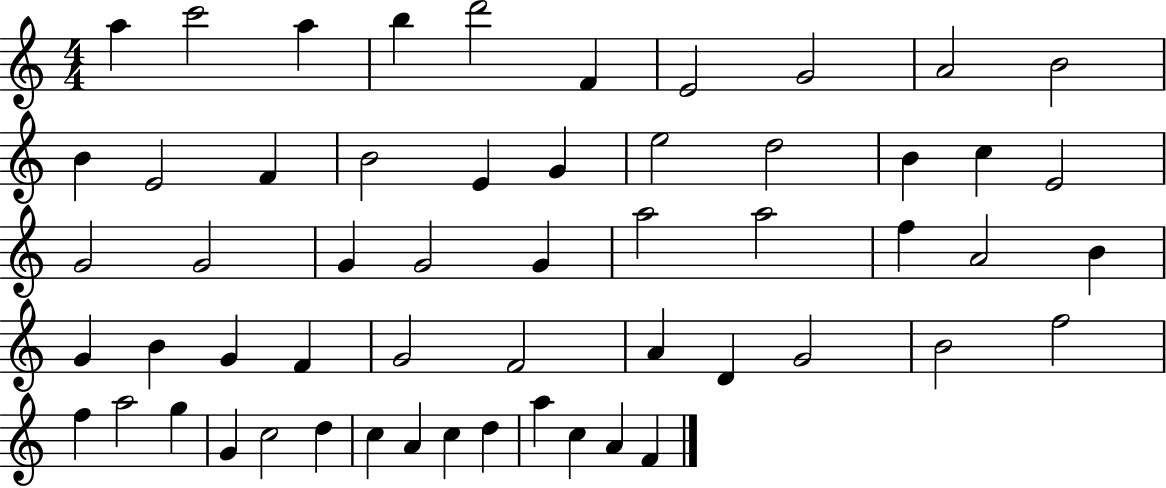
X:1
T:
M:4/4
L:1/8
K:C
a2 c'4 a2 | b2 d'4 F2 | E4 G4 | A4 B4 |
B2 E4 F2 | B4 E2 G2 | e4 d4 | B2 c2 E4 |
G4 G4 | G2 G4 G2 | a4 a4 | f2 A4 B2 |
G2 B2 G2 F2 | G4 F4 | A2 D2 G4 | B4 f4 |
f2 a4 g2 | G2 c4 d2 | c2 A2 c2 d2 | a2 c2 A2 F2 |]